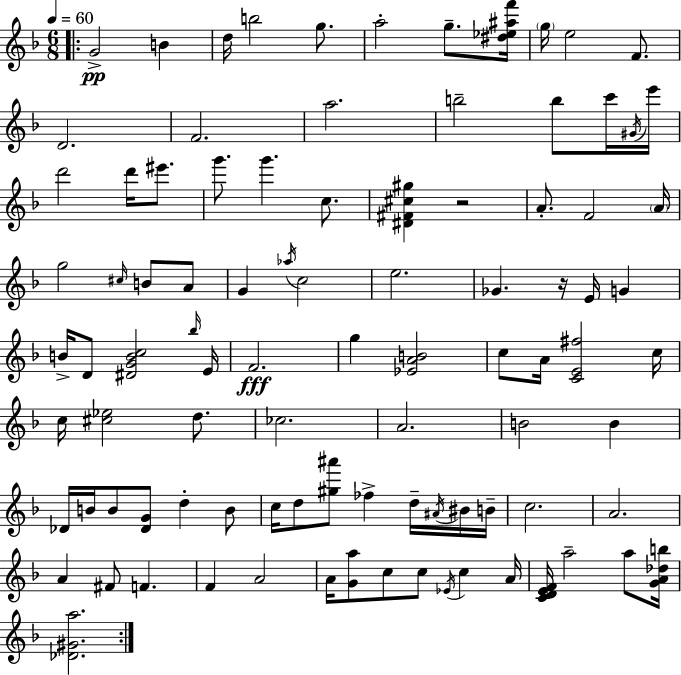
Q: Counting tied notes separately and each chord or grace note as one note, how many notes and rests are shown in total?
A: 94